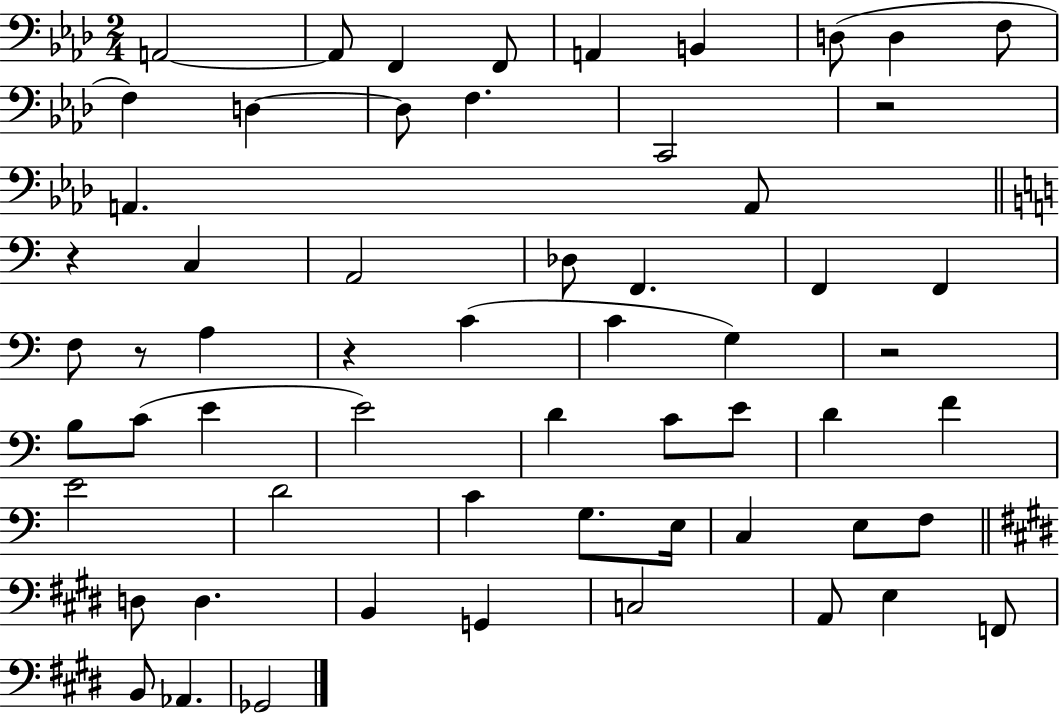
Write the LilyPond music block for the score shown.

{
  \clef bass
  \numericTimeSignature
  \time 2/4
  \key aes \major
  a,2~ | a,8 f,4 f,8 | a,4 b,4 | d8( d4 f8 | \break f4) d4~ | d8 f4. | c,2 | r2 | \break a,4. a,8 | \bar "||" \break \key c \major r4 c4 | a,2 | des8 f,4. | f,4 f,4 | \break f8 r8 a4 | r4 c'4( | c'4 g4) | r2 | \break b8 c'8( e'4 | e'2) | d'4 c'8 e'8 | d'4 f'4 | \break e'2 | d'2 | c'4 g8. e16 | c4 e8 f8 | \break \bar "||" \break \key e \major d8 d4. | b,4 g,4 | c2 | a,8 e4 f,8 | \break b,8 aes,4. | ges,2 | \bar "|."
}